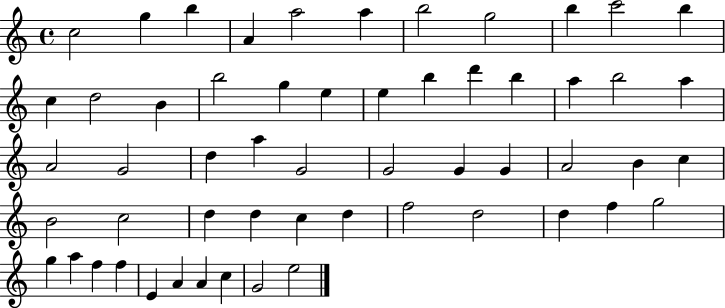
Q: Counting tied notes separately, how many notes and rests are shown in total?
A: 56